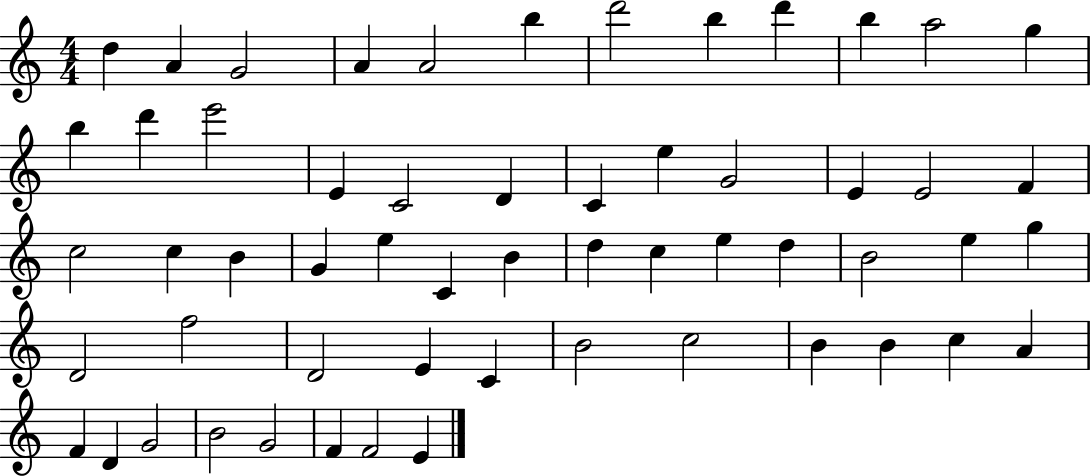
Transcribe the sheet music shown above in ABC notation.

X:1
T:
M:4/4
L:1/8
K:C
d2 A2 G4 | A2 A4 b2 | d'4 b2 d'2 | b2 a4 g2 |
b2 d'2 e'4 | E2 C4 D2 | C2 e2 G4 | E2 E4 F2 |
c4 c2 B2 | G2 e2 C2 B2 | d2 c2 e2 d2 | B4 e2 g2 |
D4 f4 | D4 E2 C2 | B4 c4 | B2 B2 c2 A2 |
F2 D2 G4 | B4 G4 | F2 F4 E2 |]